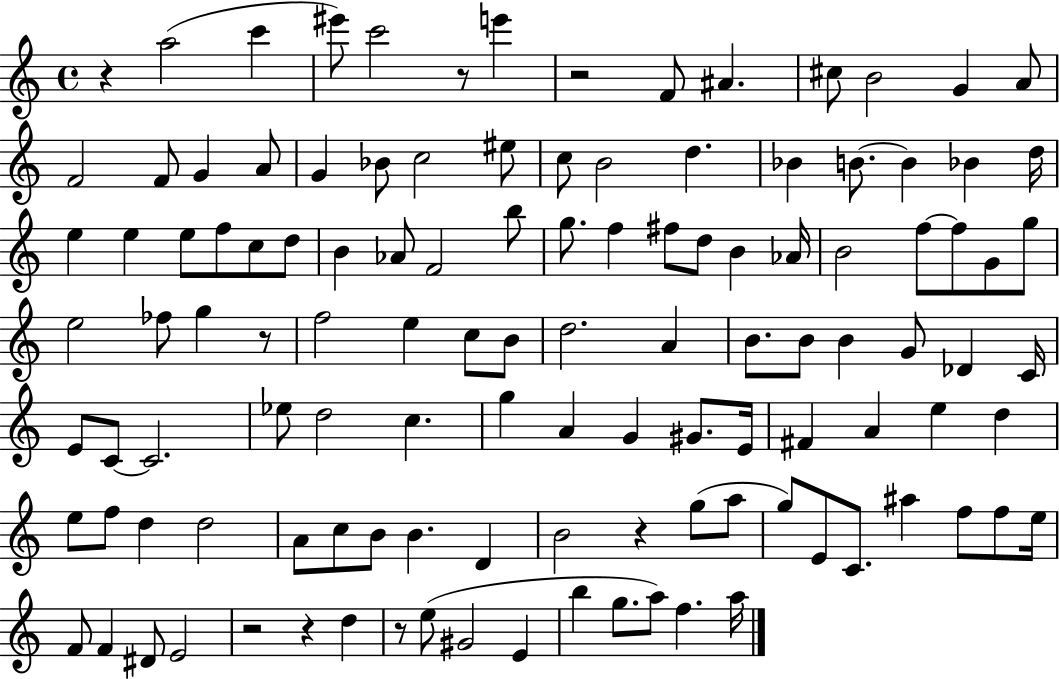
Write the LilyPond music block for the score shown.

{
  \clef treble
  \time 4/4
  \defaultTimeSignature
  \key c \major
  r4 a''2( c'''4 | eis'''8) c'''2 r8 e'''4 | r2 f'8 ais'4. | cis''8 b'2 g'4 a'8 | \break f'2 f'8 g'4 a'8 | g'4 bes'8 c''2 eis''8 | c''8 b'2 d''4. | bes'4 b'8.~ b'4 bes'4 d''16 | \break e''4 e''4 e''8 f''8 c''8 d''8 | b'4 aes'8 f'2 b''8 | g''8. f''4 fis''8 d''8 b'4 aes'16 | b'2 f''8~ f''8 g'8 g''8 | \break e''2 fes''8 g''4 r8 | f''2 e''4 c''8 b'8 | d''2. a'4 | b'8. b'8 b'4 g'8 des'4 c'16 | \break e'8 c'8~ c'2. | ees''8 d''2 c''4. | g''4 a'4 g'4 gis'8. e'16 | fis'4 a'4 e''4 d''4 | \break e''8 f''8 d''4 d''2 | a'8 c''8 b'8 b'4. d'4 | b'2 r4 g''8( a''8 | g''8) e'8 c'8. ais''4 f''8 f''8 e''16 | \break f'8 f'4 dis'8 e'2 | r2 r4 d''4 | r8 e''8( gis'2 e'4 | b''4 g''8. a''8) f''4. a''16 | \break \bar "|."
}